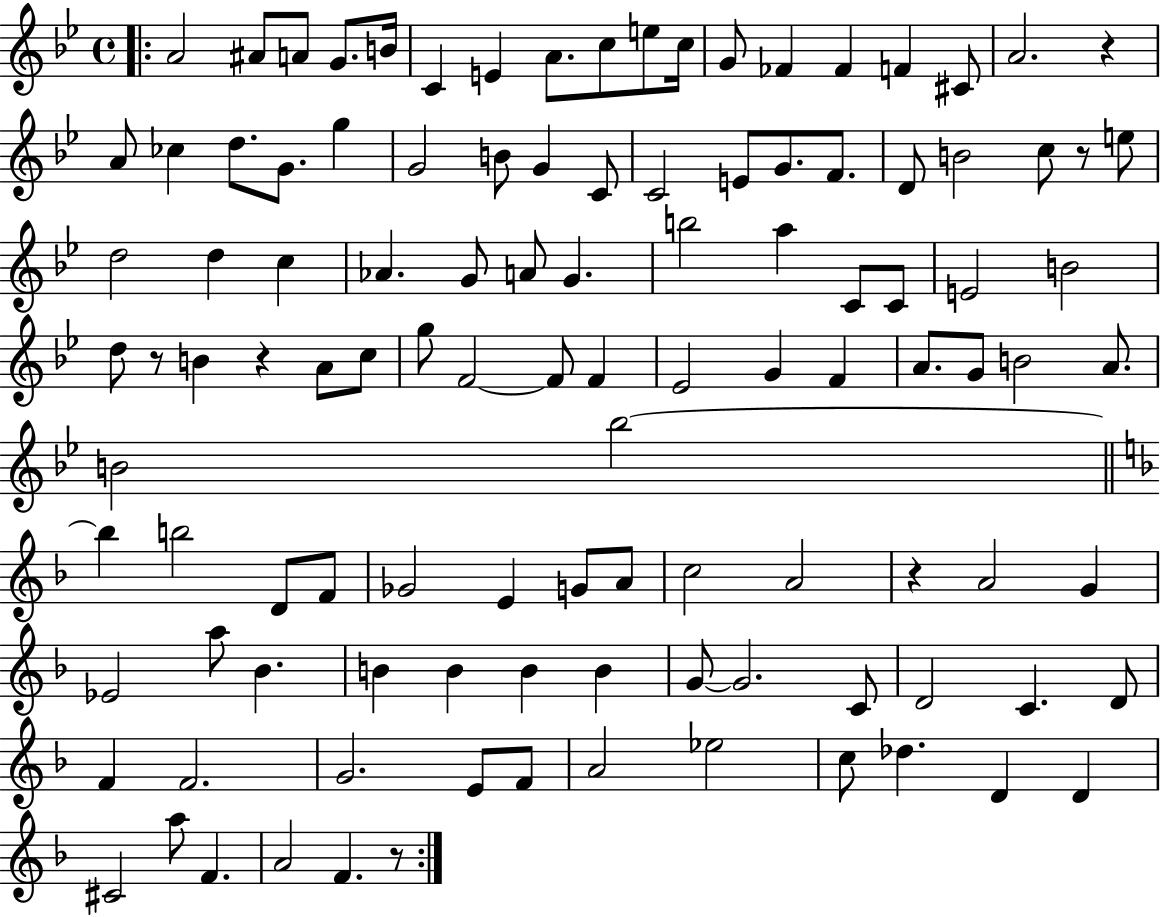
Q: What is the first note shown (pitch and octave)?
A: A4